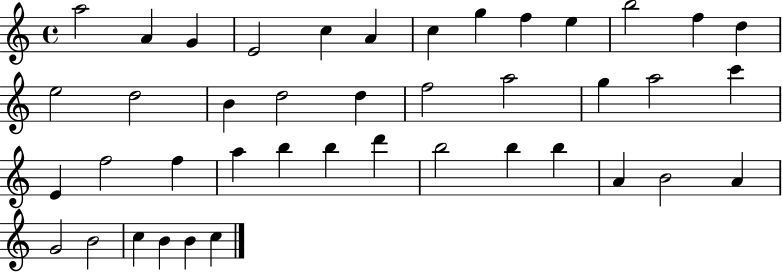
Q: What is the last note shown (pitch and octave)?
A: C5